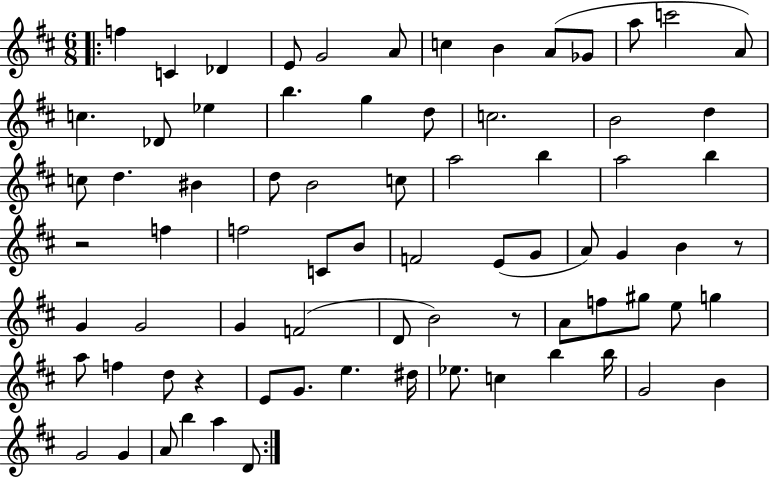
F5/q C4/q Db4/q E4/e G4/h A4/e C5/q B4/q A4/e Gb4/e A5/e C6/h A4/e C5/q. Db4/e Eb5/q B5/q. G5/q D5/e C5/h. B4/h D5/q C5/e D5/q. B#4/q D5/e B4/h C5/e A5/h B5/q A5/h B5/q R/h F5/q F5/h C4/e B4/e F4/h E4/e G4/e A4/e G4/q B4/q R/e G4/q G4/h G4/q F4/h D4/e B4/h R/e A4/e F5/e G#5/e E5/e G5/q A5/e F5/q D5/e R/q E4/e G4/e. E5/q. D#5/s Eb5/e. C5/q B5/q B5/s G4/h B4/q G4/h G4/q A4/e B5/q A5/q D4/e